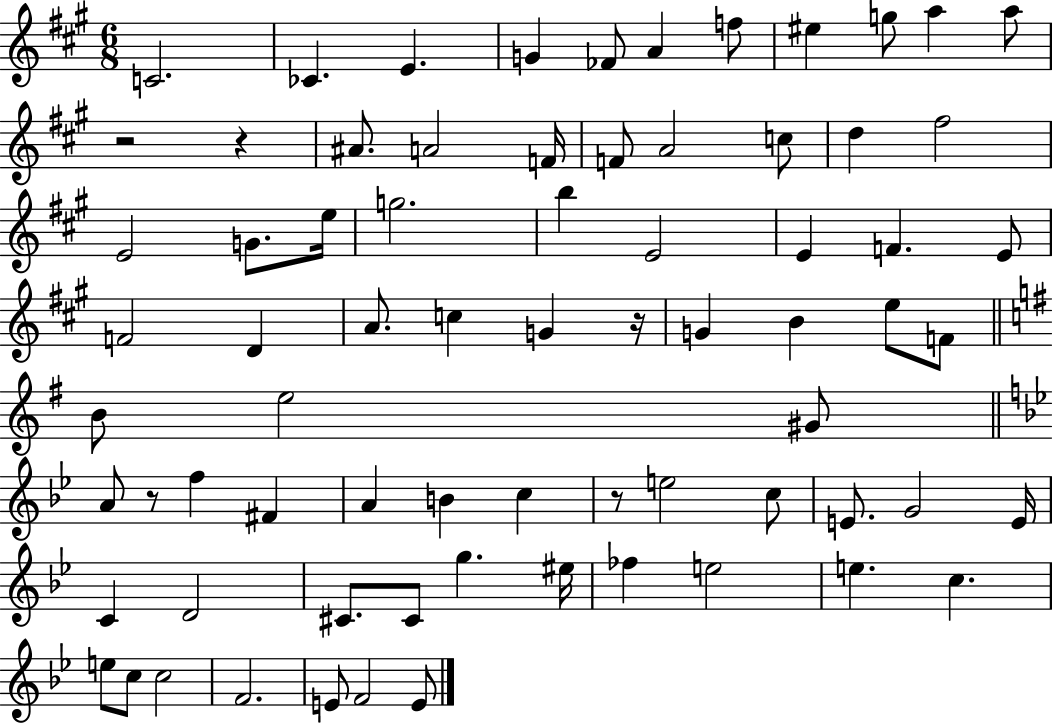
C4/h. Cb4/q. E4/q. G4/q Fb4/e A4/q F5/e E#5/q G5/e A5/q A5/e R/h R/q A#4/e. A4/h F4/s F4/e A4/h C5/e D5/q F#5/h E4/h G4/e. E5/s G5/h. B5/q E4/h E4/q F4/q. E4/e F4/h D4/q A4/e. C5/q G4/q R/s G4/q B4/q E5/e F4/e B4/e E5/h G#4/e A4/e R/e F5/q F#4/q A4/q B4/q C5/q R/e E5/h C5/e E4/e. G4/h E4/s C4/q D4/h C#4/e. C#4/e G5/q. E#5/s Fb5/q E5/h E5/q. C5/q. E5/e C5/e C5/h F4/h. E4/e F4/h E4/e